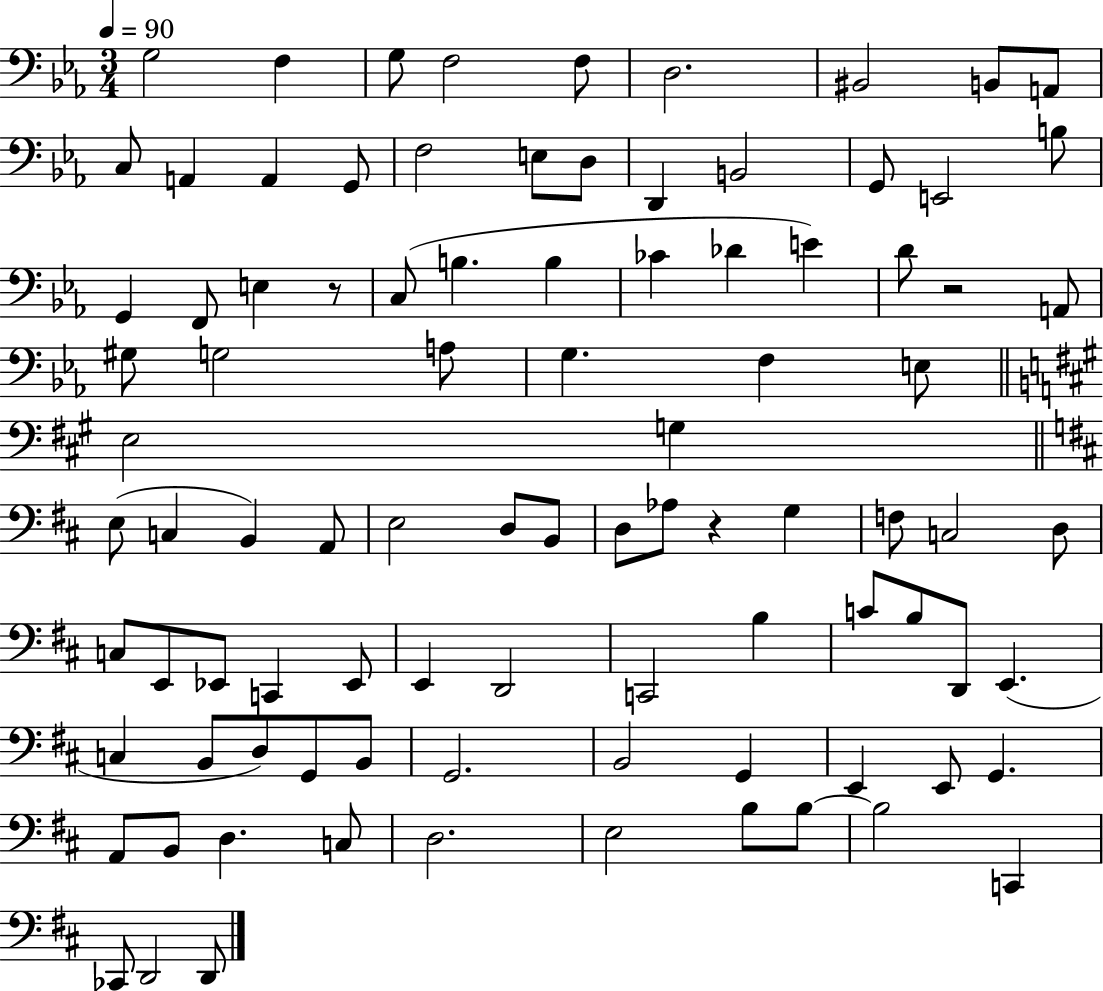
X:1
T:
M:3/4
L:1/8
Q:1/4=90
K:Eb clef=bass
G,4 F,2 | G, F,4 F, | D,6 | ^B,,4 =B,, =A,, |
C, =A,,2 =A,,2 G,, | F,4 =E, D, | D,,2 =B,,4 | G,, =E,,4 =B, |
G,,2 F,, =E,2 z | (C, =B,3 =B,2 | _C2 _D2 =E2) | D z4 =A,, |
^G, =G,4 =A, | G,3 F,2 =E, ||
K:A clef=bass
E,4 =G,2 ||
K:Bm clef=bass
(E, =C,2 B,,2) A,, | E,4 D, B,, | D, _A, z2 G,2 | =F, =C,4 D, |
=C, E,, _E,, =C,,2 _E,, | E,,2 D,,4 | =C,,4 B,2 | =C B, D,, (E,,3 |
=C,2 B,, D,) G,, B,, | G,,6 | B,,4 G,,2 | E,,2 E,, G,,3 |
A,, B,, D,3 =C, | D,6 | E,4 B, B,- | B,4 =C,,2 |
_C,, D,,4 D,, |]